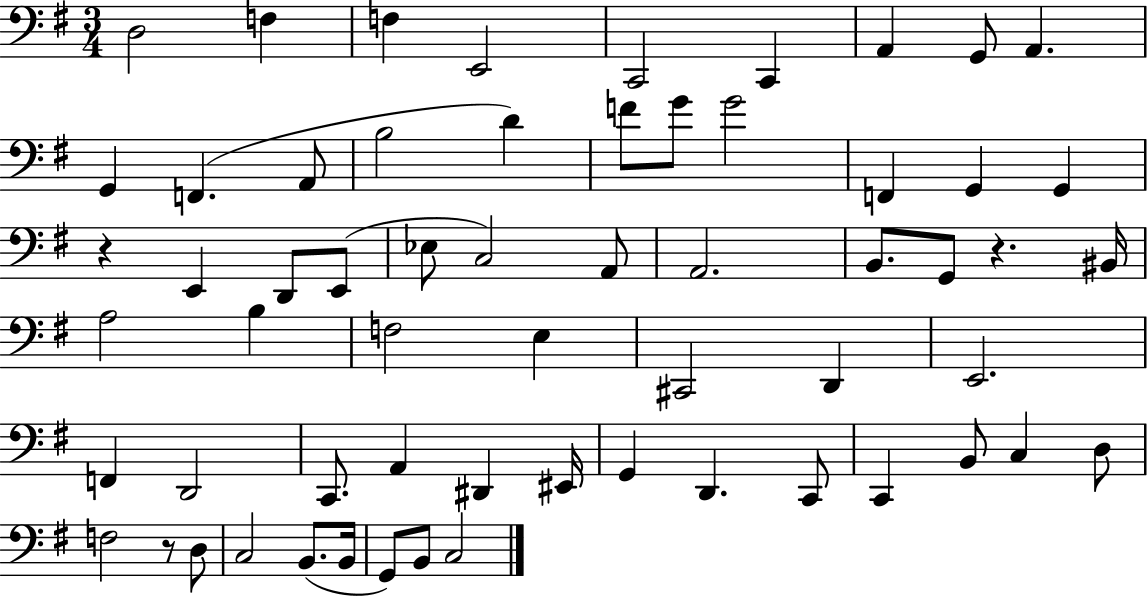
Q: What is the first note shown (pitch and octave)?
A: D3